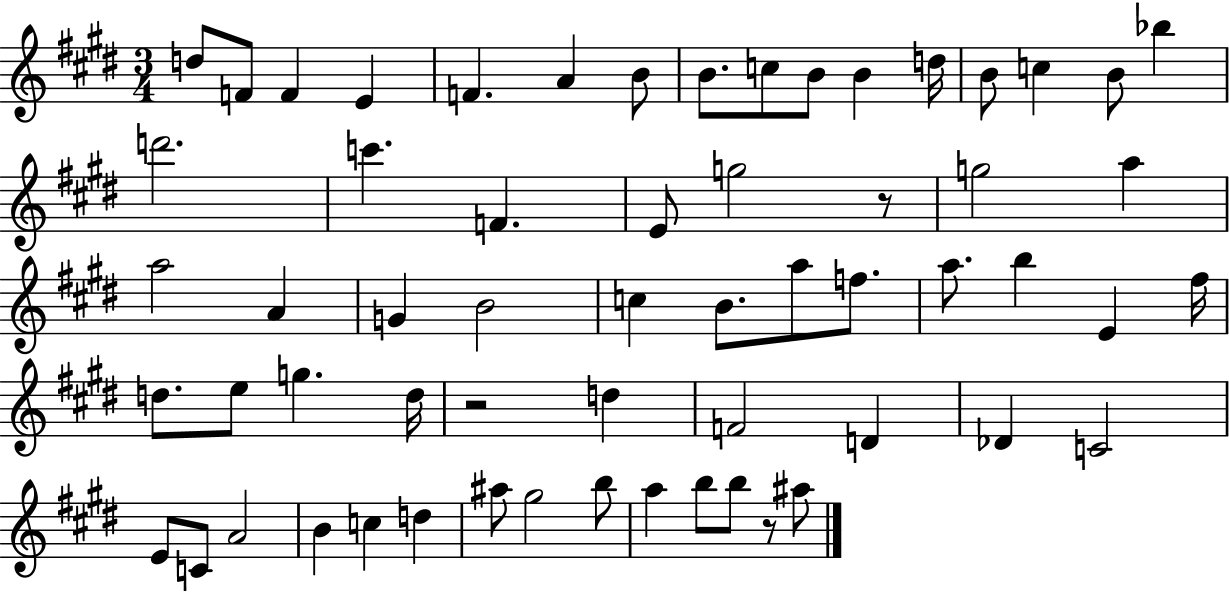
{
  \clef treble
  \numericTimeSignature
  \time 3/4
  \key e \major
  d''8 f'8 f'4 e'4 | f'4. a'4 b'8 | b'8. c''8 b'8 b'4 d''16 | b'8 c''4 b'8 bes''4 | \break d'''2. | c'''4. f'4. | e'8 g''2 r8 | g''2 a''4 | \break a''2 a'4 | g'4 b'2 | c''4 b'8. a''8 f''8. | a''8. b''4 e'4 fis''16 | \break d''8. e''8 g''4. d''16 | r2 d''4 | f'2 d'4 | des'4 c'2 | \break e'8 c'8 a'2 | b'4 c''4 d''4 | ais''8 gis''2 b''8 | a''4 b''8 b''8 r8 ais''8 | \break \bar "|."
}